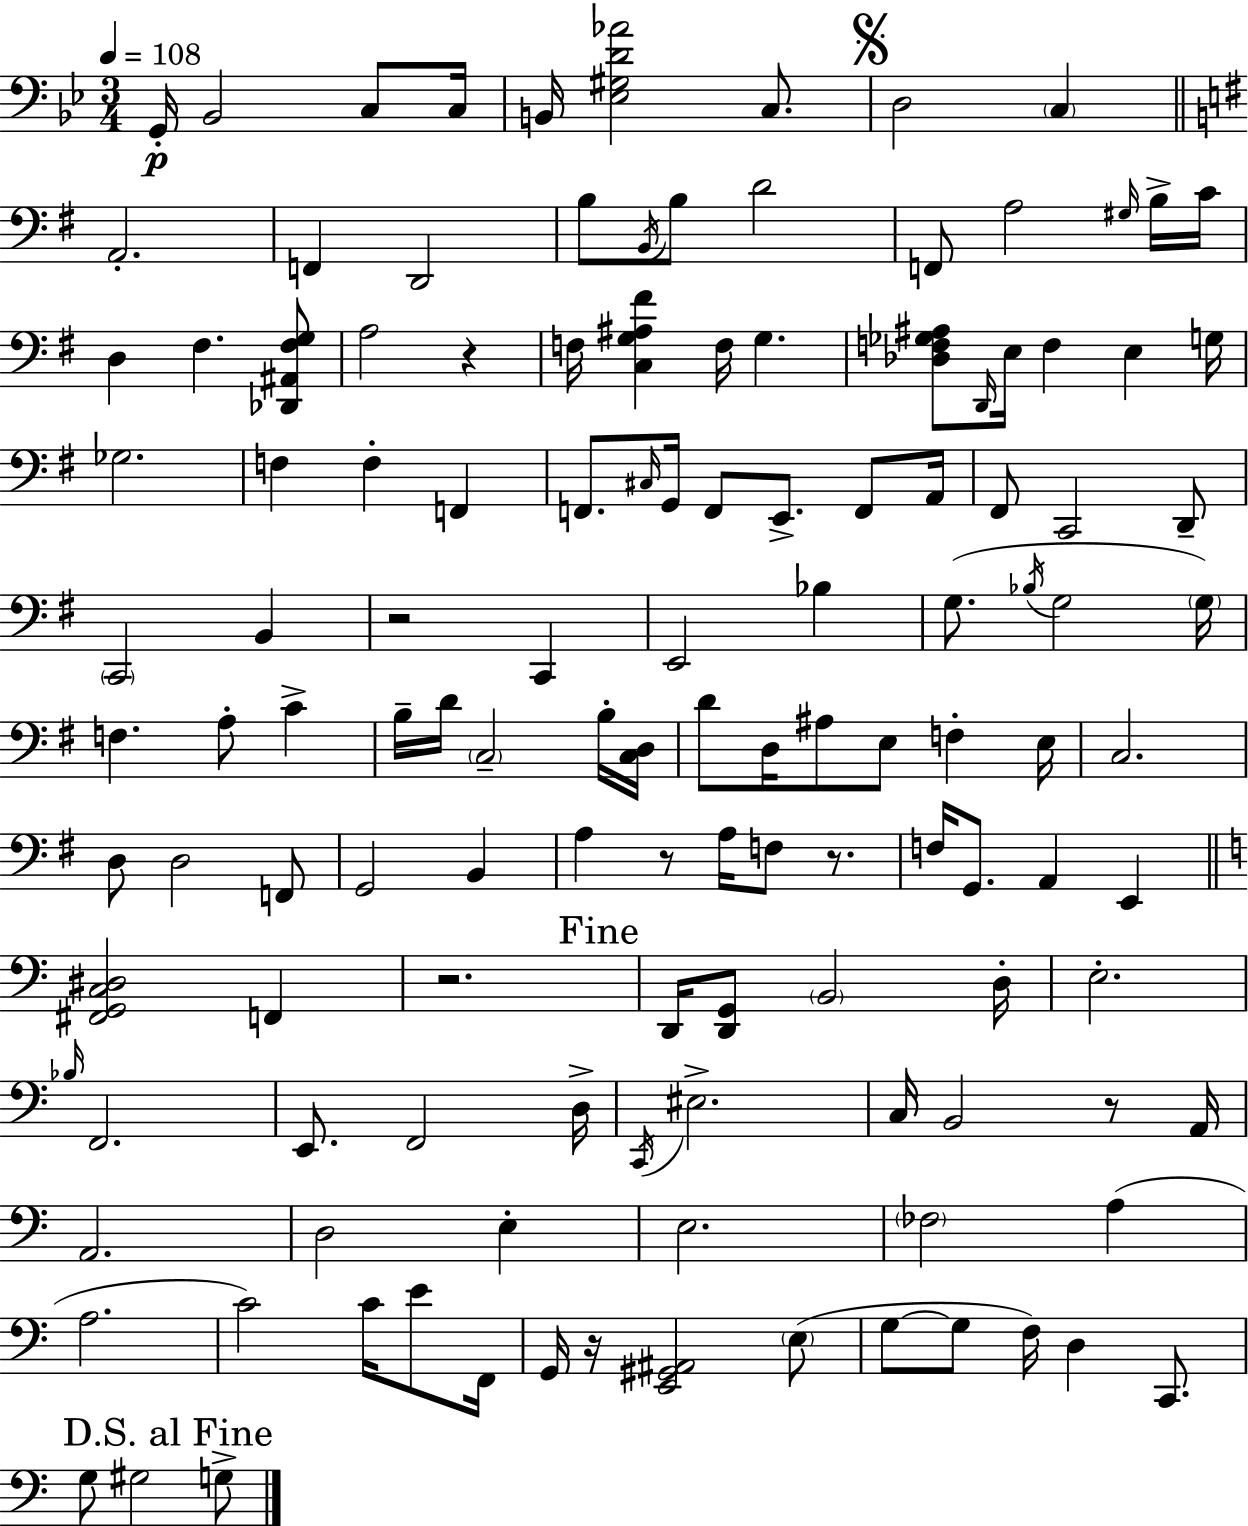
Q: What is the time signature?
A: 3/4